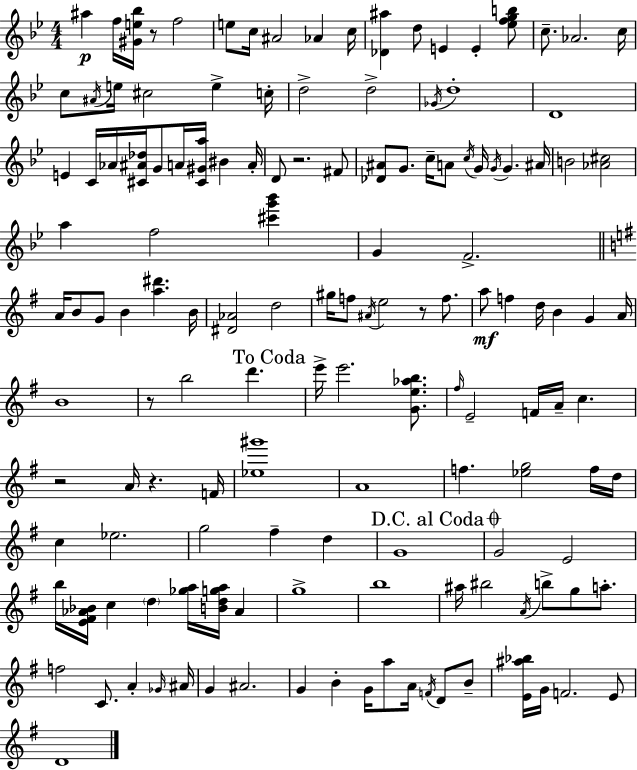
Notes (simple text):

A#5/q F5/s [G#4,E5,Bb5]/s R/e F5/h E5/e C5/s A#4/h Ab4/q C5/s [Db4,A#5]/q D5/e E4/q E4/q [Eb5,F5,G5,B5]/e C5/e. Ab4/h. C5/s C5/e {A#4/s} E5/s C#5/h E5/q C5/s D5/h D5/h {Gb4/s} D5/w D4/w E4/q C4/s Ab4/s [C#4,A#4,Db5]/s G4/e A4/s [C#4,G#4,A5]/s B#4/q A4/s D4/e R/h. F#4/e [Db4,A#4]/e G4/e. C5/s A4/e {C5/s} G4/s {G4/s} G4/q. A#4/s B4/h [Ab4,C#5]/h A5/q F5/h [C#6,G6,Bb6]/q G4/q F4/h. A4/s B4/e G4/e B4/q [A5,D#6]/q. B4/s [D#4,Ab4]/h D5/h G#5/s F5/e {A#4/s} E5/h R/e F5/e. A5/e F5/q D5/s B4/q G4/q A4/s B4/w R/e B5/h D6/q. E6/s E6/h. [G4,E5,Ab5,B5]/e. {F#5/s} E4/h F4/s A4/s C5/q. R/h A4/s R/q. F4/s [Eb5,G#6]/w A4/w F5/q. [Eb5,G5]/h F5/s D5/s C5/q Eb5/h. G5/h F#5/q D5/q G4/w G4/h E4/h B5/s [E4,F#4,Ab4,Bb4]/s C5/q D5/q [Gb5,A5]/s [B4,D5,G5,A5]/s Ab4/q G5/w B5/w A#5/s B#5/h {A4/s} B5/e G5/e A5/e. F5/h C4/e. A4/q {Gb4/s} A#4/s G4/q A#4/h. G4/q B4/q G4/s A5/e A4/s {F4/s} D4/e B4/e [E4,A#5,Bb5]/s G4/s F4/h. E4/e D4/w